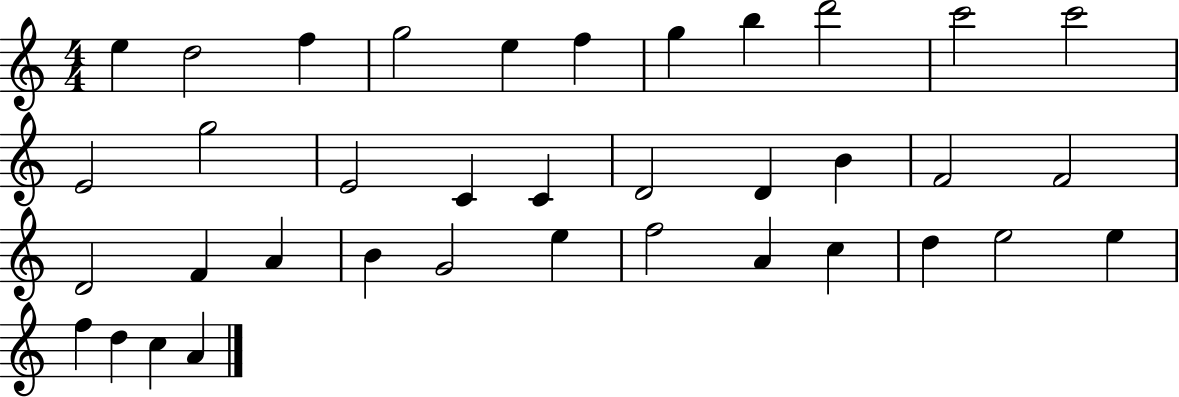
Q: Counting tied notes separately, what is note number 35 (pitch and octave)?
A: D5